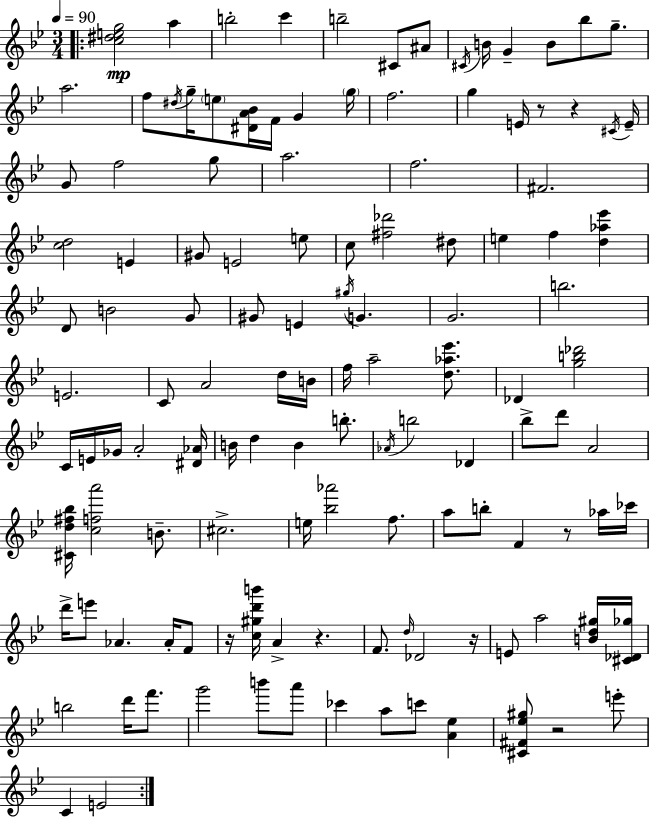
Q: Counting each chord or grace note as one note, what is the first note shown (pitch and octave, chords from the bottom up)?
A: [C5,D#5,E5,G5]